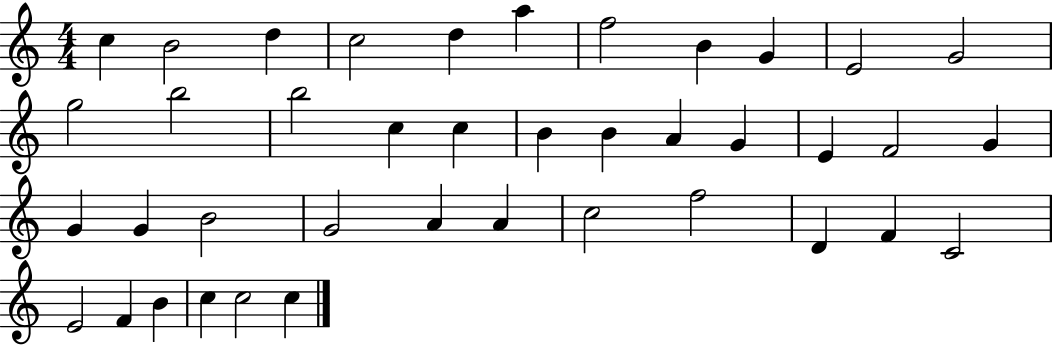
{
  \clef treble
  \numericTimeSignature
  \time 4/4
  \key c \major
  c''4 b'2 d''4 | c''2 d''4 a''4 | f''2 b'4 g'4 | e'2 g'2 | \break g''2 b''2 | b''2 c''4 c''4 | b'4 b'4 a'4 g'4 | e'4 f'2 g'4 | \break g'4 g'4 b'2 | g'2 a'4 a'4 | c''2 f''2 | d'4 f'4 c'2 | \break e'2 f'4 b'4 | c''4 c''2 c''4 | \bar "|."
}